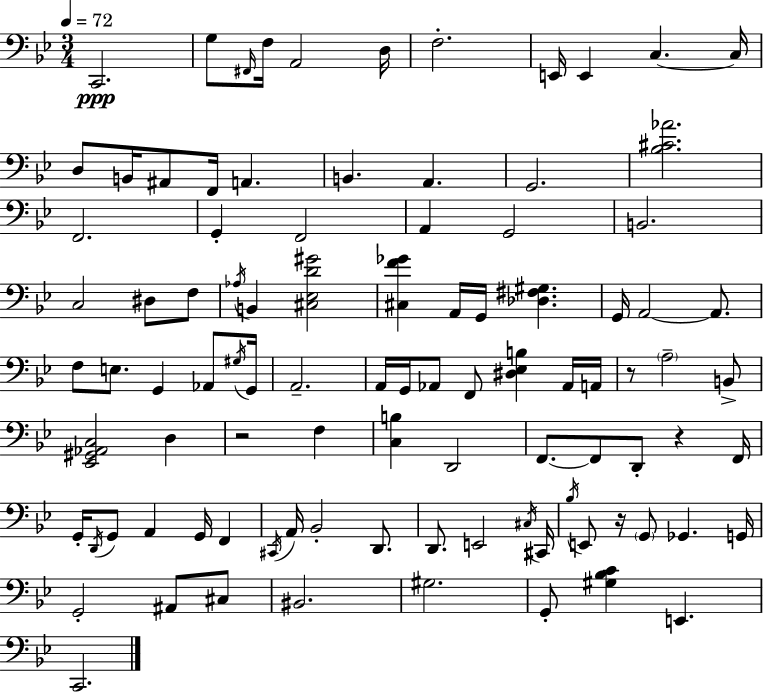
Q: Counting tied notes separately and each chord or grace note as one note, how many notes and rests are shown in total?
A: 96